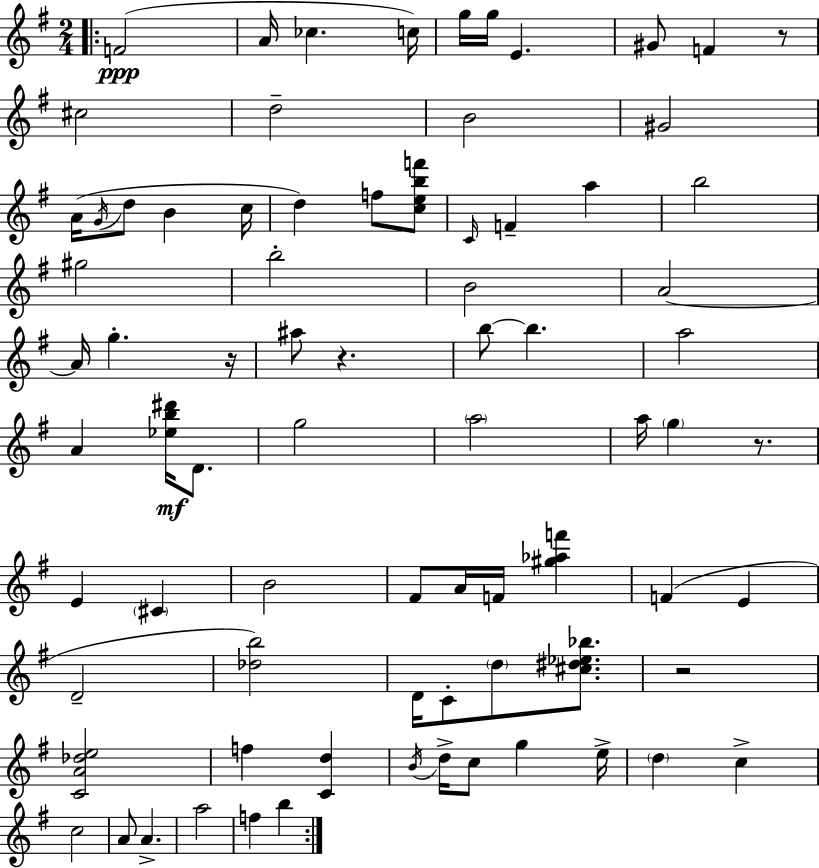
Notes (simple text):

F4/h A4/s Cb5/q. C5/s G5/s G5/s E4/q. G#4/e F4/q R/e C#5/h D5/h B4/h G#4/h A4/s {G4/s} D5/e B4/q C5/s D5/q F5/e [C5,E5,B5,F6]/e {C4/s} F4/q A5/q B5/h G#5/h B5/h B4/h A4/h A4/s G5/q. R/s A#5/e R/q. B5/e B5/q. A5/h A4/q [Eb5,B5,D#6]/s D4/e. G5/h A5/h A5/s G5/q R/e. E4/q C#4/q B4/h F#4/e A4/s F4/s [G#5,Ab5,F6]/q F4/q E4/q D4/h [Db5,B5]/h D4/s C4/e D5/e [C#5,D#5,Eb5,Bb5]/e. R/h [C4,A4,Db5,E5]/h F5/q [C4,D5]/q {B4/s} D5/s C5/e G5/q E5/s D5/q C5/q C5/h A4/e A4/q. A5/h F5/q B5/q